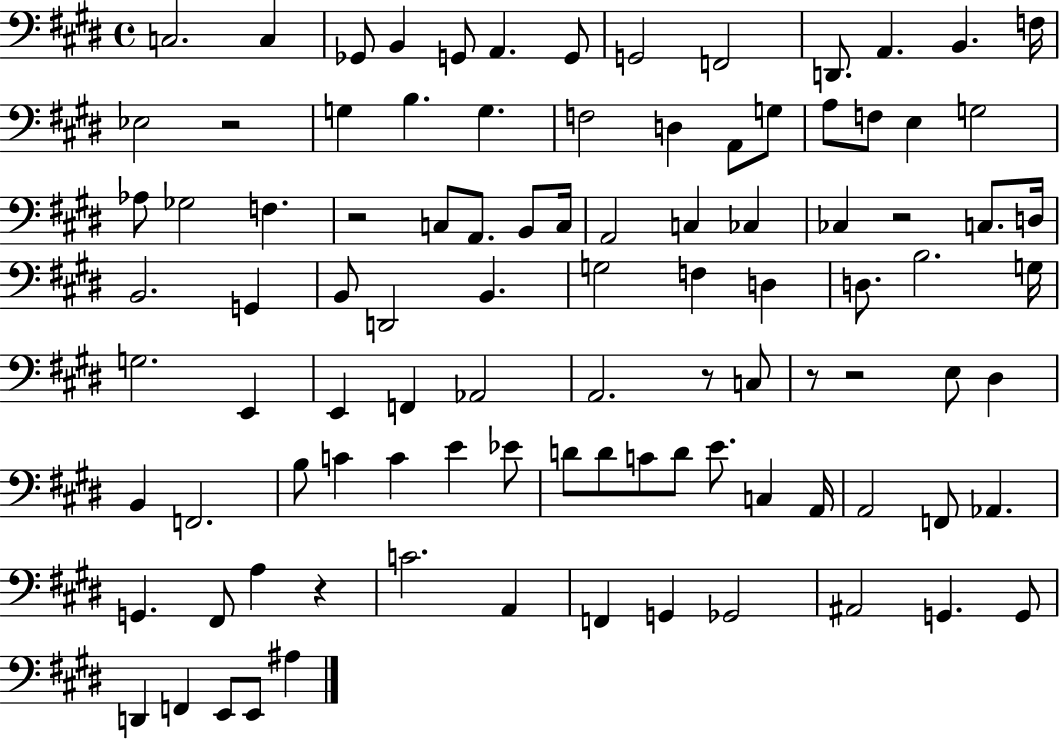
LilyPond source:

{
  \clef bass
  \time 4/4
  \defaultTimeSignature
  \key e \major
  c2. c4 | ges,8 b,4 g,8 a,4. g,8 | g,2 f,2 | d,8. a,4. b,4. f16 | \break ees2 r2 | g4 b4. g4. | f2 d4 a,8 g8 | a8 f8 e4 g2 | \break aes8 ges2 f4. | r2 c8 a,8. b,8 c16 | a,2 c4 ces4 | ces4 r2 c8. d16 | \break b,2. g,4 | b,8 d,2 b,4. | g2 f4 d4 | d8. b2. g16 | \break g2. e,4 | e,4 f,4 aes,2 | a,2. r8 c8 | r8 r2 e8 dis4 | \break b,4 f,2. | b8 c'4 c'4 e'4 ees'8 | d'8 d'8 c'8 d'8 e'8. c4 a,16 | a,2 f,8 aes,4. | \break g,4. fis,8 a4 r4 | c'2. a,4 | f,4 g,4 ges,2 | ais,2 g,4. g,8 | \break d,4 f,4 e,8 e,8 ais4 | \bar "|."
}